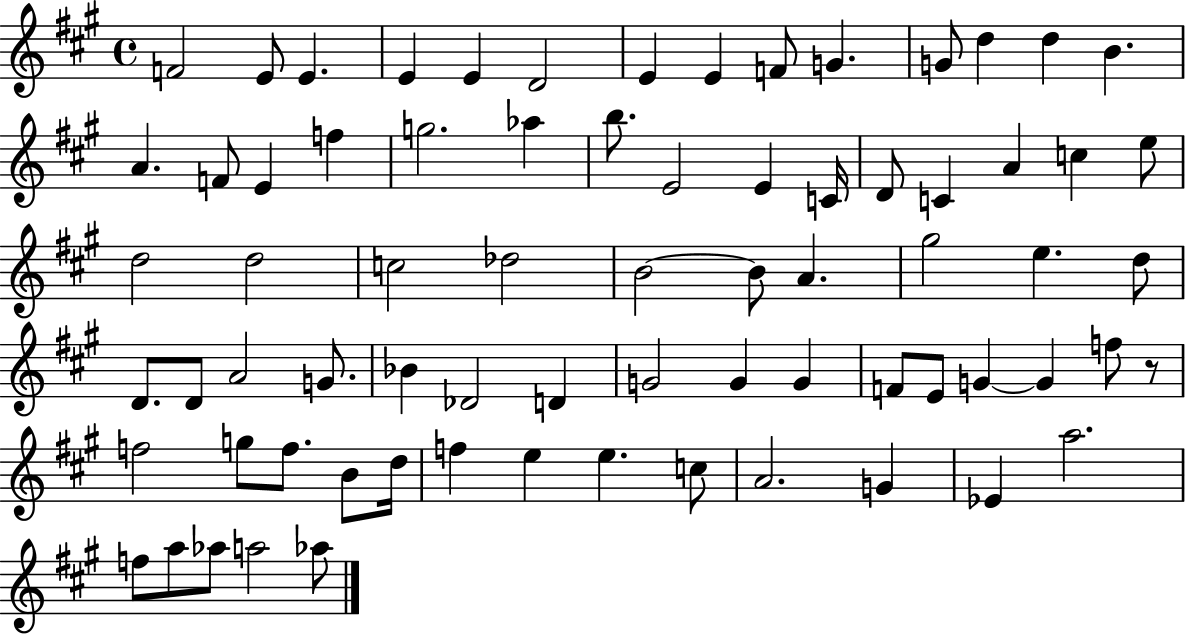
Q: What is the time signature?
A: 4/4